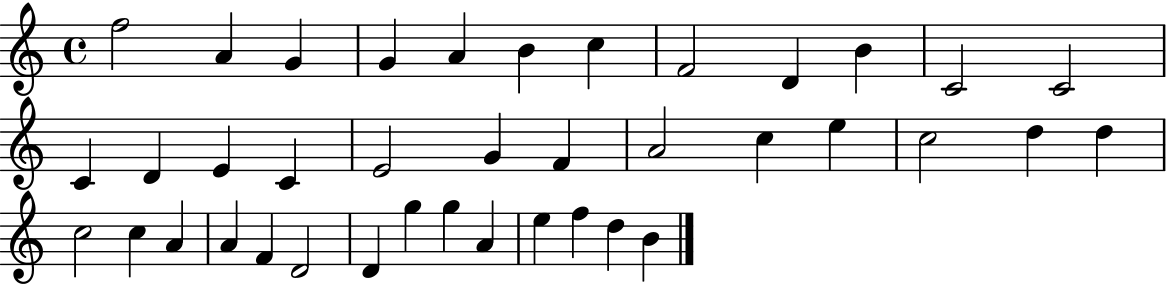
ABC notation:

X:1
T:
M:C
L:1/8
K:C
f4 A2 G2 | G2 A2 B2 c2 | F4 D2 B2 | C4 C4 |
C2 D2 E2 C2 | E4 G2 F2 | A4 c2 e2 | c4 d2 d2 |
c4 c2 A2 | A2 F2 D4 | D2 g2 g2 A2 | e2 f2 d2 B2 |]